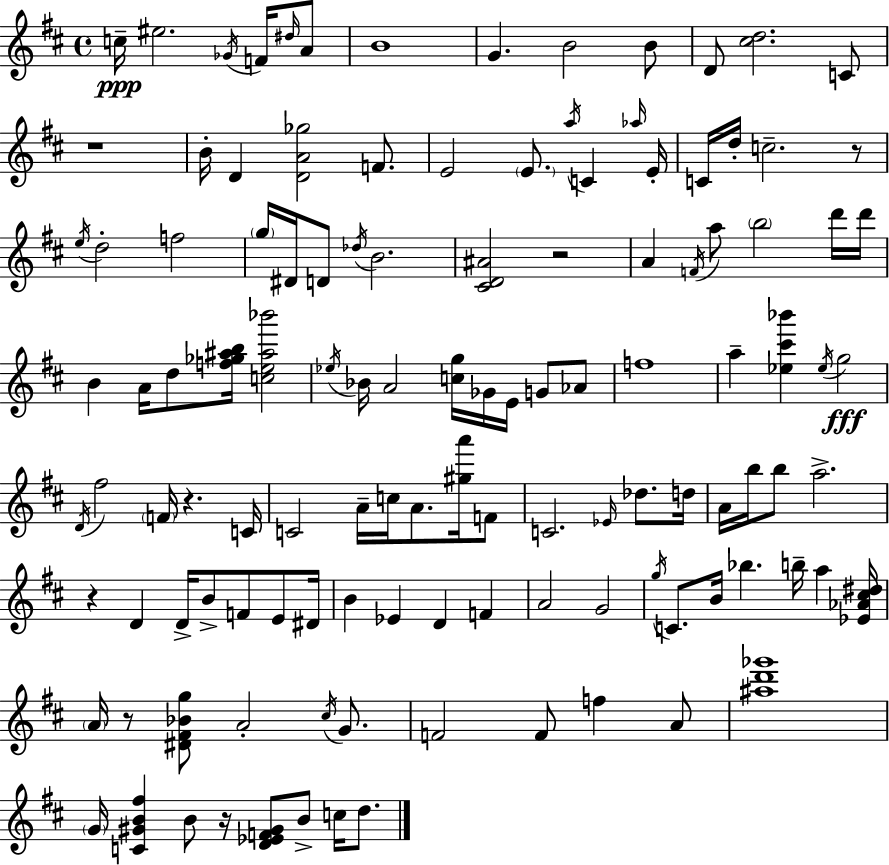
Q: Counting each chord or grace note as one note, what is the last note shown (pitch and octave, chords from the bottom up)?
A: D5